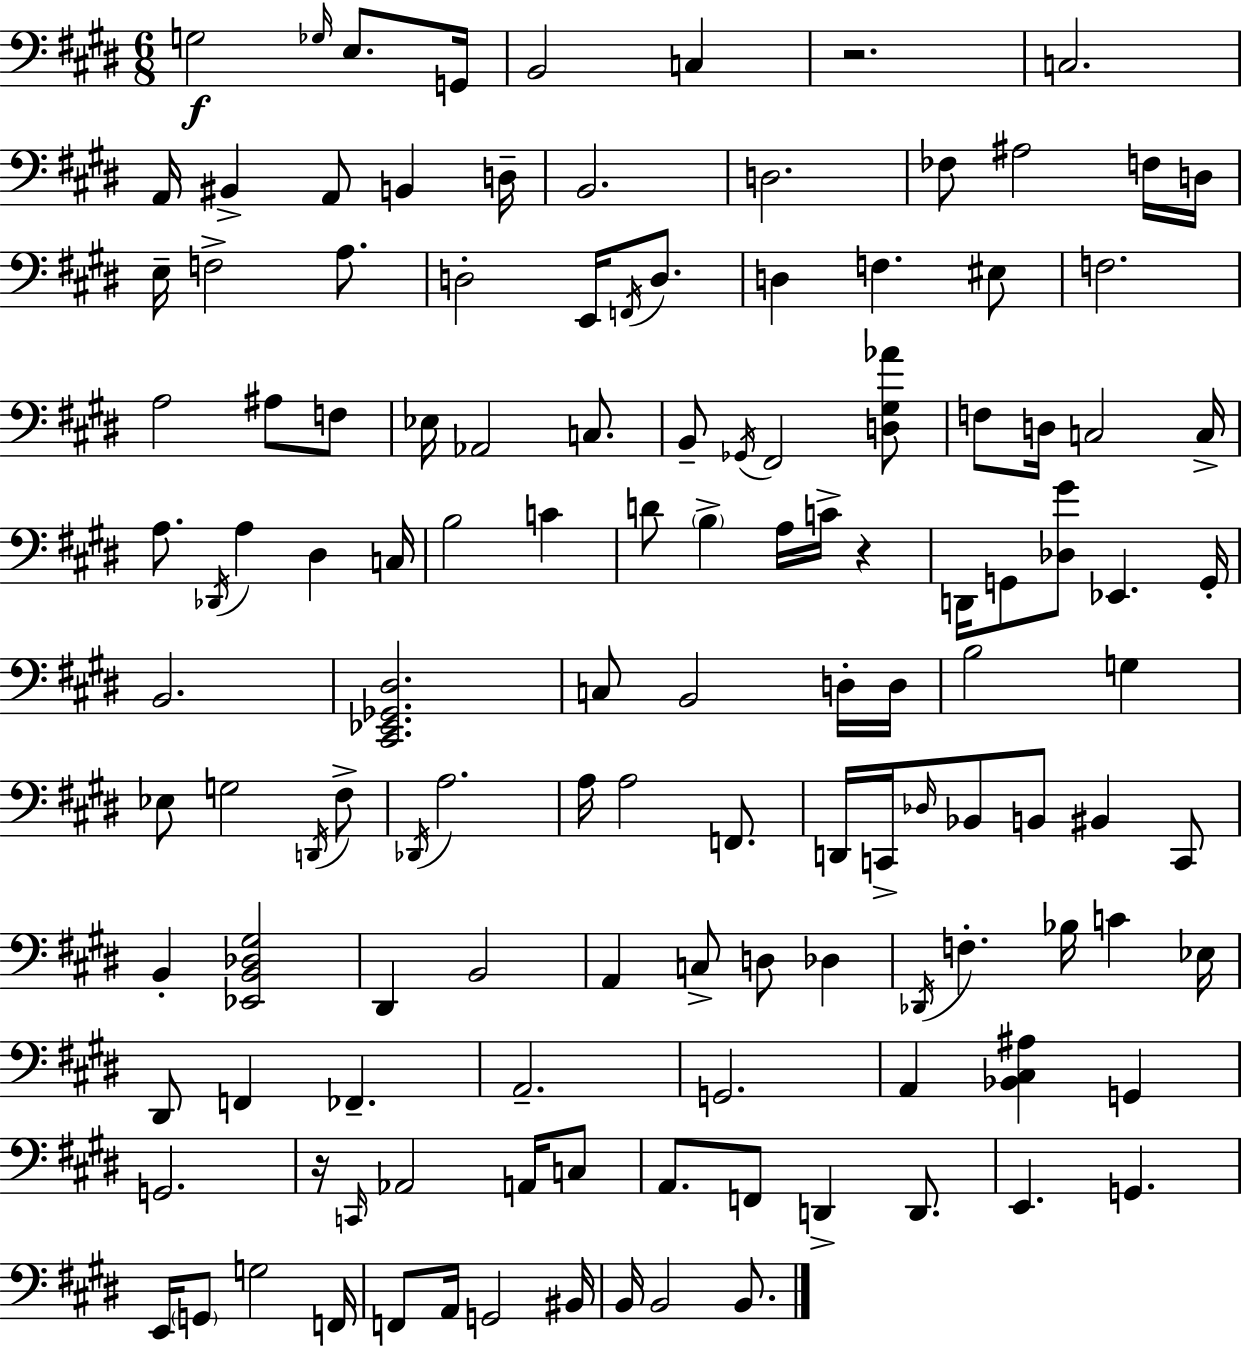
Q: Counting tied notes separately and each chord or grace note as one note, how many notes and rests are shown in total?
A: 129